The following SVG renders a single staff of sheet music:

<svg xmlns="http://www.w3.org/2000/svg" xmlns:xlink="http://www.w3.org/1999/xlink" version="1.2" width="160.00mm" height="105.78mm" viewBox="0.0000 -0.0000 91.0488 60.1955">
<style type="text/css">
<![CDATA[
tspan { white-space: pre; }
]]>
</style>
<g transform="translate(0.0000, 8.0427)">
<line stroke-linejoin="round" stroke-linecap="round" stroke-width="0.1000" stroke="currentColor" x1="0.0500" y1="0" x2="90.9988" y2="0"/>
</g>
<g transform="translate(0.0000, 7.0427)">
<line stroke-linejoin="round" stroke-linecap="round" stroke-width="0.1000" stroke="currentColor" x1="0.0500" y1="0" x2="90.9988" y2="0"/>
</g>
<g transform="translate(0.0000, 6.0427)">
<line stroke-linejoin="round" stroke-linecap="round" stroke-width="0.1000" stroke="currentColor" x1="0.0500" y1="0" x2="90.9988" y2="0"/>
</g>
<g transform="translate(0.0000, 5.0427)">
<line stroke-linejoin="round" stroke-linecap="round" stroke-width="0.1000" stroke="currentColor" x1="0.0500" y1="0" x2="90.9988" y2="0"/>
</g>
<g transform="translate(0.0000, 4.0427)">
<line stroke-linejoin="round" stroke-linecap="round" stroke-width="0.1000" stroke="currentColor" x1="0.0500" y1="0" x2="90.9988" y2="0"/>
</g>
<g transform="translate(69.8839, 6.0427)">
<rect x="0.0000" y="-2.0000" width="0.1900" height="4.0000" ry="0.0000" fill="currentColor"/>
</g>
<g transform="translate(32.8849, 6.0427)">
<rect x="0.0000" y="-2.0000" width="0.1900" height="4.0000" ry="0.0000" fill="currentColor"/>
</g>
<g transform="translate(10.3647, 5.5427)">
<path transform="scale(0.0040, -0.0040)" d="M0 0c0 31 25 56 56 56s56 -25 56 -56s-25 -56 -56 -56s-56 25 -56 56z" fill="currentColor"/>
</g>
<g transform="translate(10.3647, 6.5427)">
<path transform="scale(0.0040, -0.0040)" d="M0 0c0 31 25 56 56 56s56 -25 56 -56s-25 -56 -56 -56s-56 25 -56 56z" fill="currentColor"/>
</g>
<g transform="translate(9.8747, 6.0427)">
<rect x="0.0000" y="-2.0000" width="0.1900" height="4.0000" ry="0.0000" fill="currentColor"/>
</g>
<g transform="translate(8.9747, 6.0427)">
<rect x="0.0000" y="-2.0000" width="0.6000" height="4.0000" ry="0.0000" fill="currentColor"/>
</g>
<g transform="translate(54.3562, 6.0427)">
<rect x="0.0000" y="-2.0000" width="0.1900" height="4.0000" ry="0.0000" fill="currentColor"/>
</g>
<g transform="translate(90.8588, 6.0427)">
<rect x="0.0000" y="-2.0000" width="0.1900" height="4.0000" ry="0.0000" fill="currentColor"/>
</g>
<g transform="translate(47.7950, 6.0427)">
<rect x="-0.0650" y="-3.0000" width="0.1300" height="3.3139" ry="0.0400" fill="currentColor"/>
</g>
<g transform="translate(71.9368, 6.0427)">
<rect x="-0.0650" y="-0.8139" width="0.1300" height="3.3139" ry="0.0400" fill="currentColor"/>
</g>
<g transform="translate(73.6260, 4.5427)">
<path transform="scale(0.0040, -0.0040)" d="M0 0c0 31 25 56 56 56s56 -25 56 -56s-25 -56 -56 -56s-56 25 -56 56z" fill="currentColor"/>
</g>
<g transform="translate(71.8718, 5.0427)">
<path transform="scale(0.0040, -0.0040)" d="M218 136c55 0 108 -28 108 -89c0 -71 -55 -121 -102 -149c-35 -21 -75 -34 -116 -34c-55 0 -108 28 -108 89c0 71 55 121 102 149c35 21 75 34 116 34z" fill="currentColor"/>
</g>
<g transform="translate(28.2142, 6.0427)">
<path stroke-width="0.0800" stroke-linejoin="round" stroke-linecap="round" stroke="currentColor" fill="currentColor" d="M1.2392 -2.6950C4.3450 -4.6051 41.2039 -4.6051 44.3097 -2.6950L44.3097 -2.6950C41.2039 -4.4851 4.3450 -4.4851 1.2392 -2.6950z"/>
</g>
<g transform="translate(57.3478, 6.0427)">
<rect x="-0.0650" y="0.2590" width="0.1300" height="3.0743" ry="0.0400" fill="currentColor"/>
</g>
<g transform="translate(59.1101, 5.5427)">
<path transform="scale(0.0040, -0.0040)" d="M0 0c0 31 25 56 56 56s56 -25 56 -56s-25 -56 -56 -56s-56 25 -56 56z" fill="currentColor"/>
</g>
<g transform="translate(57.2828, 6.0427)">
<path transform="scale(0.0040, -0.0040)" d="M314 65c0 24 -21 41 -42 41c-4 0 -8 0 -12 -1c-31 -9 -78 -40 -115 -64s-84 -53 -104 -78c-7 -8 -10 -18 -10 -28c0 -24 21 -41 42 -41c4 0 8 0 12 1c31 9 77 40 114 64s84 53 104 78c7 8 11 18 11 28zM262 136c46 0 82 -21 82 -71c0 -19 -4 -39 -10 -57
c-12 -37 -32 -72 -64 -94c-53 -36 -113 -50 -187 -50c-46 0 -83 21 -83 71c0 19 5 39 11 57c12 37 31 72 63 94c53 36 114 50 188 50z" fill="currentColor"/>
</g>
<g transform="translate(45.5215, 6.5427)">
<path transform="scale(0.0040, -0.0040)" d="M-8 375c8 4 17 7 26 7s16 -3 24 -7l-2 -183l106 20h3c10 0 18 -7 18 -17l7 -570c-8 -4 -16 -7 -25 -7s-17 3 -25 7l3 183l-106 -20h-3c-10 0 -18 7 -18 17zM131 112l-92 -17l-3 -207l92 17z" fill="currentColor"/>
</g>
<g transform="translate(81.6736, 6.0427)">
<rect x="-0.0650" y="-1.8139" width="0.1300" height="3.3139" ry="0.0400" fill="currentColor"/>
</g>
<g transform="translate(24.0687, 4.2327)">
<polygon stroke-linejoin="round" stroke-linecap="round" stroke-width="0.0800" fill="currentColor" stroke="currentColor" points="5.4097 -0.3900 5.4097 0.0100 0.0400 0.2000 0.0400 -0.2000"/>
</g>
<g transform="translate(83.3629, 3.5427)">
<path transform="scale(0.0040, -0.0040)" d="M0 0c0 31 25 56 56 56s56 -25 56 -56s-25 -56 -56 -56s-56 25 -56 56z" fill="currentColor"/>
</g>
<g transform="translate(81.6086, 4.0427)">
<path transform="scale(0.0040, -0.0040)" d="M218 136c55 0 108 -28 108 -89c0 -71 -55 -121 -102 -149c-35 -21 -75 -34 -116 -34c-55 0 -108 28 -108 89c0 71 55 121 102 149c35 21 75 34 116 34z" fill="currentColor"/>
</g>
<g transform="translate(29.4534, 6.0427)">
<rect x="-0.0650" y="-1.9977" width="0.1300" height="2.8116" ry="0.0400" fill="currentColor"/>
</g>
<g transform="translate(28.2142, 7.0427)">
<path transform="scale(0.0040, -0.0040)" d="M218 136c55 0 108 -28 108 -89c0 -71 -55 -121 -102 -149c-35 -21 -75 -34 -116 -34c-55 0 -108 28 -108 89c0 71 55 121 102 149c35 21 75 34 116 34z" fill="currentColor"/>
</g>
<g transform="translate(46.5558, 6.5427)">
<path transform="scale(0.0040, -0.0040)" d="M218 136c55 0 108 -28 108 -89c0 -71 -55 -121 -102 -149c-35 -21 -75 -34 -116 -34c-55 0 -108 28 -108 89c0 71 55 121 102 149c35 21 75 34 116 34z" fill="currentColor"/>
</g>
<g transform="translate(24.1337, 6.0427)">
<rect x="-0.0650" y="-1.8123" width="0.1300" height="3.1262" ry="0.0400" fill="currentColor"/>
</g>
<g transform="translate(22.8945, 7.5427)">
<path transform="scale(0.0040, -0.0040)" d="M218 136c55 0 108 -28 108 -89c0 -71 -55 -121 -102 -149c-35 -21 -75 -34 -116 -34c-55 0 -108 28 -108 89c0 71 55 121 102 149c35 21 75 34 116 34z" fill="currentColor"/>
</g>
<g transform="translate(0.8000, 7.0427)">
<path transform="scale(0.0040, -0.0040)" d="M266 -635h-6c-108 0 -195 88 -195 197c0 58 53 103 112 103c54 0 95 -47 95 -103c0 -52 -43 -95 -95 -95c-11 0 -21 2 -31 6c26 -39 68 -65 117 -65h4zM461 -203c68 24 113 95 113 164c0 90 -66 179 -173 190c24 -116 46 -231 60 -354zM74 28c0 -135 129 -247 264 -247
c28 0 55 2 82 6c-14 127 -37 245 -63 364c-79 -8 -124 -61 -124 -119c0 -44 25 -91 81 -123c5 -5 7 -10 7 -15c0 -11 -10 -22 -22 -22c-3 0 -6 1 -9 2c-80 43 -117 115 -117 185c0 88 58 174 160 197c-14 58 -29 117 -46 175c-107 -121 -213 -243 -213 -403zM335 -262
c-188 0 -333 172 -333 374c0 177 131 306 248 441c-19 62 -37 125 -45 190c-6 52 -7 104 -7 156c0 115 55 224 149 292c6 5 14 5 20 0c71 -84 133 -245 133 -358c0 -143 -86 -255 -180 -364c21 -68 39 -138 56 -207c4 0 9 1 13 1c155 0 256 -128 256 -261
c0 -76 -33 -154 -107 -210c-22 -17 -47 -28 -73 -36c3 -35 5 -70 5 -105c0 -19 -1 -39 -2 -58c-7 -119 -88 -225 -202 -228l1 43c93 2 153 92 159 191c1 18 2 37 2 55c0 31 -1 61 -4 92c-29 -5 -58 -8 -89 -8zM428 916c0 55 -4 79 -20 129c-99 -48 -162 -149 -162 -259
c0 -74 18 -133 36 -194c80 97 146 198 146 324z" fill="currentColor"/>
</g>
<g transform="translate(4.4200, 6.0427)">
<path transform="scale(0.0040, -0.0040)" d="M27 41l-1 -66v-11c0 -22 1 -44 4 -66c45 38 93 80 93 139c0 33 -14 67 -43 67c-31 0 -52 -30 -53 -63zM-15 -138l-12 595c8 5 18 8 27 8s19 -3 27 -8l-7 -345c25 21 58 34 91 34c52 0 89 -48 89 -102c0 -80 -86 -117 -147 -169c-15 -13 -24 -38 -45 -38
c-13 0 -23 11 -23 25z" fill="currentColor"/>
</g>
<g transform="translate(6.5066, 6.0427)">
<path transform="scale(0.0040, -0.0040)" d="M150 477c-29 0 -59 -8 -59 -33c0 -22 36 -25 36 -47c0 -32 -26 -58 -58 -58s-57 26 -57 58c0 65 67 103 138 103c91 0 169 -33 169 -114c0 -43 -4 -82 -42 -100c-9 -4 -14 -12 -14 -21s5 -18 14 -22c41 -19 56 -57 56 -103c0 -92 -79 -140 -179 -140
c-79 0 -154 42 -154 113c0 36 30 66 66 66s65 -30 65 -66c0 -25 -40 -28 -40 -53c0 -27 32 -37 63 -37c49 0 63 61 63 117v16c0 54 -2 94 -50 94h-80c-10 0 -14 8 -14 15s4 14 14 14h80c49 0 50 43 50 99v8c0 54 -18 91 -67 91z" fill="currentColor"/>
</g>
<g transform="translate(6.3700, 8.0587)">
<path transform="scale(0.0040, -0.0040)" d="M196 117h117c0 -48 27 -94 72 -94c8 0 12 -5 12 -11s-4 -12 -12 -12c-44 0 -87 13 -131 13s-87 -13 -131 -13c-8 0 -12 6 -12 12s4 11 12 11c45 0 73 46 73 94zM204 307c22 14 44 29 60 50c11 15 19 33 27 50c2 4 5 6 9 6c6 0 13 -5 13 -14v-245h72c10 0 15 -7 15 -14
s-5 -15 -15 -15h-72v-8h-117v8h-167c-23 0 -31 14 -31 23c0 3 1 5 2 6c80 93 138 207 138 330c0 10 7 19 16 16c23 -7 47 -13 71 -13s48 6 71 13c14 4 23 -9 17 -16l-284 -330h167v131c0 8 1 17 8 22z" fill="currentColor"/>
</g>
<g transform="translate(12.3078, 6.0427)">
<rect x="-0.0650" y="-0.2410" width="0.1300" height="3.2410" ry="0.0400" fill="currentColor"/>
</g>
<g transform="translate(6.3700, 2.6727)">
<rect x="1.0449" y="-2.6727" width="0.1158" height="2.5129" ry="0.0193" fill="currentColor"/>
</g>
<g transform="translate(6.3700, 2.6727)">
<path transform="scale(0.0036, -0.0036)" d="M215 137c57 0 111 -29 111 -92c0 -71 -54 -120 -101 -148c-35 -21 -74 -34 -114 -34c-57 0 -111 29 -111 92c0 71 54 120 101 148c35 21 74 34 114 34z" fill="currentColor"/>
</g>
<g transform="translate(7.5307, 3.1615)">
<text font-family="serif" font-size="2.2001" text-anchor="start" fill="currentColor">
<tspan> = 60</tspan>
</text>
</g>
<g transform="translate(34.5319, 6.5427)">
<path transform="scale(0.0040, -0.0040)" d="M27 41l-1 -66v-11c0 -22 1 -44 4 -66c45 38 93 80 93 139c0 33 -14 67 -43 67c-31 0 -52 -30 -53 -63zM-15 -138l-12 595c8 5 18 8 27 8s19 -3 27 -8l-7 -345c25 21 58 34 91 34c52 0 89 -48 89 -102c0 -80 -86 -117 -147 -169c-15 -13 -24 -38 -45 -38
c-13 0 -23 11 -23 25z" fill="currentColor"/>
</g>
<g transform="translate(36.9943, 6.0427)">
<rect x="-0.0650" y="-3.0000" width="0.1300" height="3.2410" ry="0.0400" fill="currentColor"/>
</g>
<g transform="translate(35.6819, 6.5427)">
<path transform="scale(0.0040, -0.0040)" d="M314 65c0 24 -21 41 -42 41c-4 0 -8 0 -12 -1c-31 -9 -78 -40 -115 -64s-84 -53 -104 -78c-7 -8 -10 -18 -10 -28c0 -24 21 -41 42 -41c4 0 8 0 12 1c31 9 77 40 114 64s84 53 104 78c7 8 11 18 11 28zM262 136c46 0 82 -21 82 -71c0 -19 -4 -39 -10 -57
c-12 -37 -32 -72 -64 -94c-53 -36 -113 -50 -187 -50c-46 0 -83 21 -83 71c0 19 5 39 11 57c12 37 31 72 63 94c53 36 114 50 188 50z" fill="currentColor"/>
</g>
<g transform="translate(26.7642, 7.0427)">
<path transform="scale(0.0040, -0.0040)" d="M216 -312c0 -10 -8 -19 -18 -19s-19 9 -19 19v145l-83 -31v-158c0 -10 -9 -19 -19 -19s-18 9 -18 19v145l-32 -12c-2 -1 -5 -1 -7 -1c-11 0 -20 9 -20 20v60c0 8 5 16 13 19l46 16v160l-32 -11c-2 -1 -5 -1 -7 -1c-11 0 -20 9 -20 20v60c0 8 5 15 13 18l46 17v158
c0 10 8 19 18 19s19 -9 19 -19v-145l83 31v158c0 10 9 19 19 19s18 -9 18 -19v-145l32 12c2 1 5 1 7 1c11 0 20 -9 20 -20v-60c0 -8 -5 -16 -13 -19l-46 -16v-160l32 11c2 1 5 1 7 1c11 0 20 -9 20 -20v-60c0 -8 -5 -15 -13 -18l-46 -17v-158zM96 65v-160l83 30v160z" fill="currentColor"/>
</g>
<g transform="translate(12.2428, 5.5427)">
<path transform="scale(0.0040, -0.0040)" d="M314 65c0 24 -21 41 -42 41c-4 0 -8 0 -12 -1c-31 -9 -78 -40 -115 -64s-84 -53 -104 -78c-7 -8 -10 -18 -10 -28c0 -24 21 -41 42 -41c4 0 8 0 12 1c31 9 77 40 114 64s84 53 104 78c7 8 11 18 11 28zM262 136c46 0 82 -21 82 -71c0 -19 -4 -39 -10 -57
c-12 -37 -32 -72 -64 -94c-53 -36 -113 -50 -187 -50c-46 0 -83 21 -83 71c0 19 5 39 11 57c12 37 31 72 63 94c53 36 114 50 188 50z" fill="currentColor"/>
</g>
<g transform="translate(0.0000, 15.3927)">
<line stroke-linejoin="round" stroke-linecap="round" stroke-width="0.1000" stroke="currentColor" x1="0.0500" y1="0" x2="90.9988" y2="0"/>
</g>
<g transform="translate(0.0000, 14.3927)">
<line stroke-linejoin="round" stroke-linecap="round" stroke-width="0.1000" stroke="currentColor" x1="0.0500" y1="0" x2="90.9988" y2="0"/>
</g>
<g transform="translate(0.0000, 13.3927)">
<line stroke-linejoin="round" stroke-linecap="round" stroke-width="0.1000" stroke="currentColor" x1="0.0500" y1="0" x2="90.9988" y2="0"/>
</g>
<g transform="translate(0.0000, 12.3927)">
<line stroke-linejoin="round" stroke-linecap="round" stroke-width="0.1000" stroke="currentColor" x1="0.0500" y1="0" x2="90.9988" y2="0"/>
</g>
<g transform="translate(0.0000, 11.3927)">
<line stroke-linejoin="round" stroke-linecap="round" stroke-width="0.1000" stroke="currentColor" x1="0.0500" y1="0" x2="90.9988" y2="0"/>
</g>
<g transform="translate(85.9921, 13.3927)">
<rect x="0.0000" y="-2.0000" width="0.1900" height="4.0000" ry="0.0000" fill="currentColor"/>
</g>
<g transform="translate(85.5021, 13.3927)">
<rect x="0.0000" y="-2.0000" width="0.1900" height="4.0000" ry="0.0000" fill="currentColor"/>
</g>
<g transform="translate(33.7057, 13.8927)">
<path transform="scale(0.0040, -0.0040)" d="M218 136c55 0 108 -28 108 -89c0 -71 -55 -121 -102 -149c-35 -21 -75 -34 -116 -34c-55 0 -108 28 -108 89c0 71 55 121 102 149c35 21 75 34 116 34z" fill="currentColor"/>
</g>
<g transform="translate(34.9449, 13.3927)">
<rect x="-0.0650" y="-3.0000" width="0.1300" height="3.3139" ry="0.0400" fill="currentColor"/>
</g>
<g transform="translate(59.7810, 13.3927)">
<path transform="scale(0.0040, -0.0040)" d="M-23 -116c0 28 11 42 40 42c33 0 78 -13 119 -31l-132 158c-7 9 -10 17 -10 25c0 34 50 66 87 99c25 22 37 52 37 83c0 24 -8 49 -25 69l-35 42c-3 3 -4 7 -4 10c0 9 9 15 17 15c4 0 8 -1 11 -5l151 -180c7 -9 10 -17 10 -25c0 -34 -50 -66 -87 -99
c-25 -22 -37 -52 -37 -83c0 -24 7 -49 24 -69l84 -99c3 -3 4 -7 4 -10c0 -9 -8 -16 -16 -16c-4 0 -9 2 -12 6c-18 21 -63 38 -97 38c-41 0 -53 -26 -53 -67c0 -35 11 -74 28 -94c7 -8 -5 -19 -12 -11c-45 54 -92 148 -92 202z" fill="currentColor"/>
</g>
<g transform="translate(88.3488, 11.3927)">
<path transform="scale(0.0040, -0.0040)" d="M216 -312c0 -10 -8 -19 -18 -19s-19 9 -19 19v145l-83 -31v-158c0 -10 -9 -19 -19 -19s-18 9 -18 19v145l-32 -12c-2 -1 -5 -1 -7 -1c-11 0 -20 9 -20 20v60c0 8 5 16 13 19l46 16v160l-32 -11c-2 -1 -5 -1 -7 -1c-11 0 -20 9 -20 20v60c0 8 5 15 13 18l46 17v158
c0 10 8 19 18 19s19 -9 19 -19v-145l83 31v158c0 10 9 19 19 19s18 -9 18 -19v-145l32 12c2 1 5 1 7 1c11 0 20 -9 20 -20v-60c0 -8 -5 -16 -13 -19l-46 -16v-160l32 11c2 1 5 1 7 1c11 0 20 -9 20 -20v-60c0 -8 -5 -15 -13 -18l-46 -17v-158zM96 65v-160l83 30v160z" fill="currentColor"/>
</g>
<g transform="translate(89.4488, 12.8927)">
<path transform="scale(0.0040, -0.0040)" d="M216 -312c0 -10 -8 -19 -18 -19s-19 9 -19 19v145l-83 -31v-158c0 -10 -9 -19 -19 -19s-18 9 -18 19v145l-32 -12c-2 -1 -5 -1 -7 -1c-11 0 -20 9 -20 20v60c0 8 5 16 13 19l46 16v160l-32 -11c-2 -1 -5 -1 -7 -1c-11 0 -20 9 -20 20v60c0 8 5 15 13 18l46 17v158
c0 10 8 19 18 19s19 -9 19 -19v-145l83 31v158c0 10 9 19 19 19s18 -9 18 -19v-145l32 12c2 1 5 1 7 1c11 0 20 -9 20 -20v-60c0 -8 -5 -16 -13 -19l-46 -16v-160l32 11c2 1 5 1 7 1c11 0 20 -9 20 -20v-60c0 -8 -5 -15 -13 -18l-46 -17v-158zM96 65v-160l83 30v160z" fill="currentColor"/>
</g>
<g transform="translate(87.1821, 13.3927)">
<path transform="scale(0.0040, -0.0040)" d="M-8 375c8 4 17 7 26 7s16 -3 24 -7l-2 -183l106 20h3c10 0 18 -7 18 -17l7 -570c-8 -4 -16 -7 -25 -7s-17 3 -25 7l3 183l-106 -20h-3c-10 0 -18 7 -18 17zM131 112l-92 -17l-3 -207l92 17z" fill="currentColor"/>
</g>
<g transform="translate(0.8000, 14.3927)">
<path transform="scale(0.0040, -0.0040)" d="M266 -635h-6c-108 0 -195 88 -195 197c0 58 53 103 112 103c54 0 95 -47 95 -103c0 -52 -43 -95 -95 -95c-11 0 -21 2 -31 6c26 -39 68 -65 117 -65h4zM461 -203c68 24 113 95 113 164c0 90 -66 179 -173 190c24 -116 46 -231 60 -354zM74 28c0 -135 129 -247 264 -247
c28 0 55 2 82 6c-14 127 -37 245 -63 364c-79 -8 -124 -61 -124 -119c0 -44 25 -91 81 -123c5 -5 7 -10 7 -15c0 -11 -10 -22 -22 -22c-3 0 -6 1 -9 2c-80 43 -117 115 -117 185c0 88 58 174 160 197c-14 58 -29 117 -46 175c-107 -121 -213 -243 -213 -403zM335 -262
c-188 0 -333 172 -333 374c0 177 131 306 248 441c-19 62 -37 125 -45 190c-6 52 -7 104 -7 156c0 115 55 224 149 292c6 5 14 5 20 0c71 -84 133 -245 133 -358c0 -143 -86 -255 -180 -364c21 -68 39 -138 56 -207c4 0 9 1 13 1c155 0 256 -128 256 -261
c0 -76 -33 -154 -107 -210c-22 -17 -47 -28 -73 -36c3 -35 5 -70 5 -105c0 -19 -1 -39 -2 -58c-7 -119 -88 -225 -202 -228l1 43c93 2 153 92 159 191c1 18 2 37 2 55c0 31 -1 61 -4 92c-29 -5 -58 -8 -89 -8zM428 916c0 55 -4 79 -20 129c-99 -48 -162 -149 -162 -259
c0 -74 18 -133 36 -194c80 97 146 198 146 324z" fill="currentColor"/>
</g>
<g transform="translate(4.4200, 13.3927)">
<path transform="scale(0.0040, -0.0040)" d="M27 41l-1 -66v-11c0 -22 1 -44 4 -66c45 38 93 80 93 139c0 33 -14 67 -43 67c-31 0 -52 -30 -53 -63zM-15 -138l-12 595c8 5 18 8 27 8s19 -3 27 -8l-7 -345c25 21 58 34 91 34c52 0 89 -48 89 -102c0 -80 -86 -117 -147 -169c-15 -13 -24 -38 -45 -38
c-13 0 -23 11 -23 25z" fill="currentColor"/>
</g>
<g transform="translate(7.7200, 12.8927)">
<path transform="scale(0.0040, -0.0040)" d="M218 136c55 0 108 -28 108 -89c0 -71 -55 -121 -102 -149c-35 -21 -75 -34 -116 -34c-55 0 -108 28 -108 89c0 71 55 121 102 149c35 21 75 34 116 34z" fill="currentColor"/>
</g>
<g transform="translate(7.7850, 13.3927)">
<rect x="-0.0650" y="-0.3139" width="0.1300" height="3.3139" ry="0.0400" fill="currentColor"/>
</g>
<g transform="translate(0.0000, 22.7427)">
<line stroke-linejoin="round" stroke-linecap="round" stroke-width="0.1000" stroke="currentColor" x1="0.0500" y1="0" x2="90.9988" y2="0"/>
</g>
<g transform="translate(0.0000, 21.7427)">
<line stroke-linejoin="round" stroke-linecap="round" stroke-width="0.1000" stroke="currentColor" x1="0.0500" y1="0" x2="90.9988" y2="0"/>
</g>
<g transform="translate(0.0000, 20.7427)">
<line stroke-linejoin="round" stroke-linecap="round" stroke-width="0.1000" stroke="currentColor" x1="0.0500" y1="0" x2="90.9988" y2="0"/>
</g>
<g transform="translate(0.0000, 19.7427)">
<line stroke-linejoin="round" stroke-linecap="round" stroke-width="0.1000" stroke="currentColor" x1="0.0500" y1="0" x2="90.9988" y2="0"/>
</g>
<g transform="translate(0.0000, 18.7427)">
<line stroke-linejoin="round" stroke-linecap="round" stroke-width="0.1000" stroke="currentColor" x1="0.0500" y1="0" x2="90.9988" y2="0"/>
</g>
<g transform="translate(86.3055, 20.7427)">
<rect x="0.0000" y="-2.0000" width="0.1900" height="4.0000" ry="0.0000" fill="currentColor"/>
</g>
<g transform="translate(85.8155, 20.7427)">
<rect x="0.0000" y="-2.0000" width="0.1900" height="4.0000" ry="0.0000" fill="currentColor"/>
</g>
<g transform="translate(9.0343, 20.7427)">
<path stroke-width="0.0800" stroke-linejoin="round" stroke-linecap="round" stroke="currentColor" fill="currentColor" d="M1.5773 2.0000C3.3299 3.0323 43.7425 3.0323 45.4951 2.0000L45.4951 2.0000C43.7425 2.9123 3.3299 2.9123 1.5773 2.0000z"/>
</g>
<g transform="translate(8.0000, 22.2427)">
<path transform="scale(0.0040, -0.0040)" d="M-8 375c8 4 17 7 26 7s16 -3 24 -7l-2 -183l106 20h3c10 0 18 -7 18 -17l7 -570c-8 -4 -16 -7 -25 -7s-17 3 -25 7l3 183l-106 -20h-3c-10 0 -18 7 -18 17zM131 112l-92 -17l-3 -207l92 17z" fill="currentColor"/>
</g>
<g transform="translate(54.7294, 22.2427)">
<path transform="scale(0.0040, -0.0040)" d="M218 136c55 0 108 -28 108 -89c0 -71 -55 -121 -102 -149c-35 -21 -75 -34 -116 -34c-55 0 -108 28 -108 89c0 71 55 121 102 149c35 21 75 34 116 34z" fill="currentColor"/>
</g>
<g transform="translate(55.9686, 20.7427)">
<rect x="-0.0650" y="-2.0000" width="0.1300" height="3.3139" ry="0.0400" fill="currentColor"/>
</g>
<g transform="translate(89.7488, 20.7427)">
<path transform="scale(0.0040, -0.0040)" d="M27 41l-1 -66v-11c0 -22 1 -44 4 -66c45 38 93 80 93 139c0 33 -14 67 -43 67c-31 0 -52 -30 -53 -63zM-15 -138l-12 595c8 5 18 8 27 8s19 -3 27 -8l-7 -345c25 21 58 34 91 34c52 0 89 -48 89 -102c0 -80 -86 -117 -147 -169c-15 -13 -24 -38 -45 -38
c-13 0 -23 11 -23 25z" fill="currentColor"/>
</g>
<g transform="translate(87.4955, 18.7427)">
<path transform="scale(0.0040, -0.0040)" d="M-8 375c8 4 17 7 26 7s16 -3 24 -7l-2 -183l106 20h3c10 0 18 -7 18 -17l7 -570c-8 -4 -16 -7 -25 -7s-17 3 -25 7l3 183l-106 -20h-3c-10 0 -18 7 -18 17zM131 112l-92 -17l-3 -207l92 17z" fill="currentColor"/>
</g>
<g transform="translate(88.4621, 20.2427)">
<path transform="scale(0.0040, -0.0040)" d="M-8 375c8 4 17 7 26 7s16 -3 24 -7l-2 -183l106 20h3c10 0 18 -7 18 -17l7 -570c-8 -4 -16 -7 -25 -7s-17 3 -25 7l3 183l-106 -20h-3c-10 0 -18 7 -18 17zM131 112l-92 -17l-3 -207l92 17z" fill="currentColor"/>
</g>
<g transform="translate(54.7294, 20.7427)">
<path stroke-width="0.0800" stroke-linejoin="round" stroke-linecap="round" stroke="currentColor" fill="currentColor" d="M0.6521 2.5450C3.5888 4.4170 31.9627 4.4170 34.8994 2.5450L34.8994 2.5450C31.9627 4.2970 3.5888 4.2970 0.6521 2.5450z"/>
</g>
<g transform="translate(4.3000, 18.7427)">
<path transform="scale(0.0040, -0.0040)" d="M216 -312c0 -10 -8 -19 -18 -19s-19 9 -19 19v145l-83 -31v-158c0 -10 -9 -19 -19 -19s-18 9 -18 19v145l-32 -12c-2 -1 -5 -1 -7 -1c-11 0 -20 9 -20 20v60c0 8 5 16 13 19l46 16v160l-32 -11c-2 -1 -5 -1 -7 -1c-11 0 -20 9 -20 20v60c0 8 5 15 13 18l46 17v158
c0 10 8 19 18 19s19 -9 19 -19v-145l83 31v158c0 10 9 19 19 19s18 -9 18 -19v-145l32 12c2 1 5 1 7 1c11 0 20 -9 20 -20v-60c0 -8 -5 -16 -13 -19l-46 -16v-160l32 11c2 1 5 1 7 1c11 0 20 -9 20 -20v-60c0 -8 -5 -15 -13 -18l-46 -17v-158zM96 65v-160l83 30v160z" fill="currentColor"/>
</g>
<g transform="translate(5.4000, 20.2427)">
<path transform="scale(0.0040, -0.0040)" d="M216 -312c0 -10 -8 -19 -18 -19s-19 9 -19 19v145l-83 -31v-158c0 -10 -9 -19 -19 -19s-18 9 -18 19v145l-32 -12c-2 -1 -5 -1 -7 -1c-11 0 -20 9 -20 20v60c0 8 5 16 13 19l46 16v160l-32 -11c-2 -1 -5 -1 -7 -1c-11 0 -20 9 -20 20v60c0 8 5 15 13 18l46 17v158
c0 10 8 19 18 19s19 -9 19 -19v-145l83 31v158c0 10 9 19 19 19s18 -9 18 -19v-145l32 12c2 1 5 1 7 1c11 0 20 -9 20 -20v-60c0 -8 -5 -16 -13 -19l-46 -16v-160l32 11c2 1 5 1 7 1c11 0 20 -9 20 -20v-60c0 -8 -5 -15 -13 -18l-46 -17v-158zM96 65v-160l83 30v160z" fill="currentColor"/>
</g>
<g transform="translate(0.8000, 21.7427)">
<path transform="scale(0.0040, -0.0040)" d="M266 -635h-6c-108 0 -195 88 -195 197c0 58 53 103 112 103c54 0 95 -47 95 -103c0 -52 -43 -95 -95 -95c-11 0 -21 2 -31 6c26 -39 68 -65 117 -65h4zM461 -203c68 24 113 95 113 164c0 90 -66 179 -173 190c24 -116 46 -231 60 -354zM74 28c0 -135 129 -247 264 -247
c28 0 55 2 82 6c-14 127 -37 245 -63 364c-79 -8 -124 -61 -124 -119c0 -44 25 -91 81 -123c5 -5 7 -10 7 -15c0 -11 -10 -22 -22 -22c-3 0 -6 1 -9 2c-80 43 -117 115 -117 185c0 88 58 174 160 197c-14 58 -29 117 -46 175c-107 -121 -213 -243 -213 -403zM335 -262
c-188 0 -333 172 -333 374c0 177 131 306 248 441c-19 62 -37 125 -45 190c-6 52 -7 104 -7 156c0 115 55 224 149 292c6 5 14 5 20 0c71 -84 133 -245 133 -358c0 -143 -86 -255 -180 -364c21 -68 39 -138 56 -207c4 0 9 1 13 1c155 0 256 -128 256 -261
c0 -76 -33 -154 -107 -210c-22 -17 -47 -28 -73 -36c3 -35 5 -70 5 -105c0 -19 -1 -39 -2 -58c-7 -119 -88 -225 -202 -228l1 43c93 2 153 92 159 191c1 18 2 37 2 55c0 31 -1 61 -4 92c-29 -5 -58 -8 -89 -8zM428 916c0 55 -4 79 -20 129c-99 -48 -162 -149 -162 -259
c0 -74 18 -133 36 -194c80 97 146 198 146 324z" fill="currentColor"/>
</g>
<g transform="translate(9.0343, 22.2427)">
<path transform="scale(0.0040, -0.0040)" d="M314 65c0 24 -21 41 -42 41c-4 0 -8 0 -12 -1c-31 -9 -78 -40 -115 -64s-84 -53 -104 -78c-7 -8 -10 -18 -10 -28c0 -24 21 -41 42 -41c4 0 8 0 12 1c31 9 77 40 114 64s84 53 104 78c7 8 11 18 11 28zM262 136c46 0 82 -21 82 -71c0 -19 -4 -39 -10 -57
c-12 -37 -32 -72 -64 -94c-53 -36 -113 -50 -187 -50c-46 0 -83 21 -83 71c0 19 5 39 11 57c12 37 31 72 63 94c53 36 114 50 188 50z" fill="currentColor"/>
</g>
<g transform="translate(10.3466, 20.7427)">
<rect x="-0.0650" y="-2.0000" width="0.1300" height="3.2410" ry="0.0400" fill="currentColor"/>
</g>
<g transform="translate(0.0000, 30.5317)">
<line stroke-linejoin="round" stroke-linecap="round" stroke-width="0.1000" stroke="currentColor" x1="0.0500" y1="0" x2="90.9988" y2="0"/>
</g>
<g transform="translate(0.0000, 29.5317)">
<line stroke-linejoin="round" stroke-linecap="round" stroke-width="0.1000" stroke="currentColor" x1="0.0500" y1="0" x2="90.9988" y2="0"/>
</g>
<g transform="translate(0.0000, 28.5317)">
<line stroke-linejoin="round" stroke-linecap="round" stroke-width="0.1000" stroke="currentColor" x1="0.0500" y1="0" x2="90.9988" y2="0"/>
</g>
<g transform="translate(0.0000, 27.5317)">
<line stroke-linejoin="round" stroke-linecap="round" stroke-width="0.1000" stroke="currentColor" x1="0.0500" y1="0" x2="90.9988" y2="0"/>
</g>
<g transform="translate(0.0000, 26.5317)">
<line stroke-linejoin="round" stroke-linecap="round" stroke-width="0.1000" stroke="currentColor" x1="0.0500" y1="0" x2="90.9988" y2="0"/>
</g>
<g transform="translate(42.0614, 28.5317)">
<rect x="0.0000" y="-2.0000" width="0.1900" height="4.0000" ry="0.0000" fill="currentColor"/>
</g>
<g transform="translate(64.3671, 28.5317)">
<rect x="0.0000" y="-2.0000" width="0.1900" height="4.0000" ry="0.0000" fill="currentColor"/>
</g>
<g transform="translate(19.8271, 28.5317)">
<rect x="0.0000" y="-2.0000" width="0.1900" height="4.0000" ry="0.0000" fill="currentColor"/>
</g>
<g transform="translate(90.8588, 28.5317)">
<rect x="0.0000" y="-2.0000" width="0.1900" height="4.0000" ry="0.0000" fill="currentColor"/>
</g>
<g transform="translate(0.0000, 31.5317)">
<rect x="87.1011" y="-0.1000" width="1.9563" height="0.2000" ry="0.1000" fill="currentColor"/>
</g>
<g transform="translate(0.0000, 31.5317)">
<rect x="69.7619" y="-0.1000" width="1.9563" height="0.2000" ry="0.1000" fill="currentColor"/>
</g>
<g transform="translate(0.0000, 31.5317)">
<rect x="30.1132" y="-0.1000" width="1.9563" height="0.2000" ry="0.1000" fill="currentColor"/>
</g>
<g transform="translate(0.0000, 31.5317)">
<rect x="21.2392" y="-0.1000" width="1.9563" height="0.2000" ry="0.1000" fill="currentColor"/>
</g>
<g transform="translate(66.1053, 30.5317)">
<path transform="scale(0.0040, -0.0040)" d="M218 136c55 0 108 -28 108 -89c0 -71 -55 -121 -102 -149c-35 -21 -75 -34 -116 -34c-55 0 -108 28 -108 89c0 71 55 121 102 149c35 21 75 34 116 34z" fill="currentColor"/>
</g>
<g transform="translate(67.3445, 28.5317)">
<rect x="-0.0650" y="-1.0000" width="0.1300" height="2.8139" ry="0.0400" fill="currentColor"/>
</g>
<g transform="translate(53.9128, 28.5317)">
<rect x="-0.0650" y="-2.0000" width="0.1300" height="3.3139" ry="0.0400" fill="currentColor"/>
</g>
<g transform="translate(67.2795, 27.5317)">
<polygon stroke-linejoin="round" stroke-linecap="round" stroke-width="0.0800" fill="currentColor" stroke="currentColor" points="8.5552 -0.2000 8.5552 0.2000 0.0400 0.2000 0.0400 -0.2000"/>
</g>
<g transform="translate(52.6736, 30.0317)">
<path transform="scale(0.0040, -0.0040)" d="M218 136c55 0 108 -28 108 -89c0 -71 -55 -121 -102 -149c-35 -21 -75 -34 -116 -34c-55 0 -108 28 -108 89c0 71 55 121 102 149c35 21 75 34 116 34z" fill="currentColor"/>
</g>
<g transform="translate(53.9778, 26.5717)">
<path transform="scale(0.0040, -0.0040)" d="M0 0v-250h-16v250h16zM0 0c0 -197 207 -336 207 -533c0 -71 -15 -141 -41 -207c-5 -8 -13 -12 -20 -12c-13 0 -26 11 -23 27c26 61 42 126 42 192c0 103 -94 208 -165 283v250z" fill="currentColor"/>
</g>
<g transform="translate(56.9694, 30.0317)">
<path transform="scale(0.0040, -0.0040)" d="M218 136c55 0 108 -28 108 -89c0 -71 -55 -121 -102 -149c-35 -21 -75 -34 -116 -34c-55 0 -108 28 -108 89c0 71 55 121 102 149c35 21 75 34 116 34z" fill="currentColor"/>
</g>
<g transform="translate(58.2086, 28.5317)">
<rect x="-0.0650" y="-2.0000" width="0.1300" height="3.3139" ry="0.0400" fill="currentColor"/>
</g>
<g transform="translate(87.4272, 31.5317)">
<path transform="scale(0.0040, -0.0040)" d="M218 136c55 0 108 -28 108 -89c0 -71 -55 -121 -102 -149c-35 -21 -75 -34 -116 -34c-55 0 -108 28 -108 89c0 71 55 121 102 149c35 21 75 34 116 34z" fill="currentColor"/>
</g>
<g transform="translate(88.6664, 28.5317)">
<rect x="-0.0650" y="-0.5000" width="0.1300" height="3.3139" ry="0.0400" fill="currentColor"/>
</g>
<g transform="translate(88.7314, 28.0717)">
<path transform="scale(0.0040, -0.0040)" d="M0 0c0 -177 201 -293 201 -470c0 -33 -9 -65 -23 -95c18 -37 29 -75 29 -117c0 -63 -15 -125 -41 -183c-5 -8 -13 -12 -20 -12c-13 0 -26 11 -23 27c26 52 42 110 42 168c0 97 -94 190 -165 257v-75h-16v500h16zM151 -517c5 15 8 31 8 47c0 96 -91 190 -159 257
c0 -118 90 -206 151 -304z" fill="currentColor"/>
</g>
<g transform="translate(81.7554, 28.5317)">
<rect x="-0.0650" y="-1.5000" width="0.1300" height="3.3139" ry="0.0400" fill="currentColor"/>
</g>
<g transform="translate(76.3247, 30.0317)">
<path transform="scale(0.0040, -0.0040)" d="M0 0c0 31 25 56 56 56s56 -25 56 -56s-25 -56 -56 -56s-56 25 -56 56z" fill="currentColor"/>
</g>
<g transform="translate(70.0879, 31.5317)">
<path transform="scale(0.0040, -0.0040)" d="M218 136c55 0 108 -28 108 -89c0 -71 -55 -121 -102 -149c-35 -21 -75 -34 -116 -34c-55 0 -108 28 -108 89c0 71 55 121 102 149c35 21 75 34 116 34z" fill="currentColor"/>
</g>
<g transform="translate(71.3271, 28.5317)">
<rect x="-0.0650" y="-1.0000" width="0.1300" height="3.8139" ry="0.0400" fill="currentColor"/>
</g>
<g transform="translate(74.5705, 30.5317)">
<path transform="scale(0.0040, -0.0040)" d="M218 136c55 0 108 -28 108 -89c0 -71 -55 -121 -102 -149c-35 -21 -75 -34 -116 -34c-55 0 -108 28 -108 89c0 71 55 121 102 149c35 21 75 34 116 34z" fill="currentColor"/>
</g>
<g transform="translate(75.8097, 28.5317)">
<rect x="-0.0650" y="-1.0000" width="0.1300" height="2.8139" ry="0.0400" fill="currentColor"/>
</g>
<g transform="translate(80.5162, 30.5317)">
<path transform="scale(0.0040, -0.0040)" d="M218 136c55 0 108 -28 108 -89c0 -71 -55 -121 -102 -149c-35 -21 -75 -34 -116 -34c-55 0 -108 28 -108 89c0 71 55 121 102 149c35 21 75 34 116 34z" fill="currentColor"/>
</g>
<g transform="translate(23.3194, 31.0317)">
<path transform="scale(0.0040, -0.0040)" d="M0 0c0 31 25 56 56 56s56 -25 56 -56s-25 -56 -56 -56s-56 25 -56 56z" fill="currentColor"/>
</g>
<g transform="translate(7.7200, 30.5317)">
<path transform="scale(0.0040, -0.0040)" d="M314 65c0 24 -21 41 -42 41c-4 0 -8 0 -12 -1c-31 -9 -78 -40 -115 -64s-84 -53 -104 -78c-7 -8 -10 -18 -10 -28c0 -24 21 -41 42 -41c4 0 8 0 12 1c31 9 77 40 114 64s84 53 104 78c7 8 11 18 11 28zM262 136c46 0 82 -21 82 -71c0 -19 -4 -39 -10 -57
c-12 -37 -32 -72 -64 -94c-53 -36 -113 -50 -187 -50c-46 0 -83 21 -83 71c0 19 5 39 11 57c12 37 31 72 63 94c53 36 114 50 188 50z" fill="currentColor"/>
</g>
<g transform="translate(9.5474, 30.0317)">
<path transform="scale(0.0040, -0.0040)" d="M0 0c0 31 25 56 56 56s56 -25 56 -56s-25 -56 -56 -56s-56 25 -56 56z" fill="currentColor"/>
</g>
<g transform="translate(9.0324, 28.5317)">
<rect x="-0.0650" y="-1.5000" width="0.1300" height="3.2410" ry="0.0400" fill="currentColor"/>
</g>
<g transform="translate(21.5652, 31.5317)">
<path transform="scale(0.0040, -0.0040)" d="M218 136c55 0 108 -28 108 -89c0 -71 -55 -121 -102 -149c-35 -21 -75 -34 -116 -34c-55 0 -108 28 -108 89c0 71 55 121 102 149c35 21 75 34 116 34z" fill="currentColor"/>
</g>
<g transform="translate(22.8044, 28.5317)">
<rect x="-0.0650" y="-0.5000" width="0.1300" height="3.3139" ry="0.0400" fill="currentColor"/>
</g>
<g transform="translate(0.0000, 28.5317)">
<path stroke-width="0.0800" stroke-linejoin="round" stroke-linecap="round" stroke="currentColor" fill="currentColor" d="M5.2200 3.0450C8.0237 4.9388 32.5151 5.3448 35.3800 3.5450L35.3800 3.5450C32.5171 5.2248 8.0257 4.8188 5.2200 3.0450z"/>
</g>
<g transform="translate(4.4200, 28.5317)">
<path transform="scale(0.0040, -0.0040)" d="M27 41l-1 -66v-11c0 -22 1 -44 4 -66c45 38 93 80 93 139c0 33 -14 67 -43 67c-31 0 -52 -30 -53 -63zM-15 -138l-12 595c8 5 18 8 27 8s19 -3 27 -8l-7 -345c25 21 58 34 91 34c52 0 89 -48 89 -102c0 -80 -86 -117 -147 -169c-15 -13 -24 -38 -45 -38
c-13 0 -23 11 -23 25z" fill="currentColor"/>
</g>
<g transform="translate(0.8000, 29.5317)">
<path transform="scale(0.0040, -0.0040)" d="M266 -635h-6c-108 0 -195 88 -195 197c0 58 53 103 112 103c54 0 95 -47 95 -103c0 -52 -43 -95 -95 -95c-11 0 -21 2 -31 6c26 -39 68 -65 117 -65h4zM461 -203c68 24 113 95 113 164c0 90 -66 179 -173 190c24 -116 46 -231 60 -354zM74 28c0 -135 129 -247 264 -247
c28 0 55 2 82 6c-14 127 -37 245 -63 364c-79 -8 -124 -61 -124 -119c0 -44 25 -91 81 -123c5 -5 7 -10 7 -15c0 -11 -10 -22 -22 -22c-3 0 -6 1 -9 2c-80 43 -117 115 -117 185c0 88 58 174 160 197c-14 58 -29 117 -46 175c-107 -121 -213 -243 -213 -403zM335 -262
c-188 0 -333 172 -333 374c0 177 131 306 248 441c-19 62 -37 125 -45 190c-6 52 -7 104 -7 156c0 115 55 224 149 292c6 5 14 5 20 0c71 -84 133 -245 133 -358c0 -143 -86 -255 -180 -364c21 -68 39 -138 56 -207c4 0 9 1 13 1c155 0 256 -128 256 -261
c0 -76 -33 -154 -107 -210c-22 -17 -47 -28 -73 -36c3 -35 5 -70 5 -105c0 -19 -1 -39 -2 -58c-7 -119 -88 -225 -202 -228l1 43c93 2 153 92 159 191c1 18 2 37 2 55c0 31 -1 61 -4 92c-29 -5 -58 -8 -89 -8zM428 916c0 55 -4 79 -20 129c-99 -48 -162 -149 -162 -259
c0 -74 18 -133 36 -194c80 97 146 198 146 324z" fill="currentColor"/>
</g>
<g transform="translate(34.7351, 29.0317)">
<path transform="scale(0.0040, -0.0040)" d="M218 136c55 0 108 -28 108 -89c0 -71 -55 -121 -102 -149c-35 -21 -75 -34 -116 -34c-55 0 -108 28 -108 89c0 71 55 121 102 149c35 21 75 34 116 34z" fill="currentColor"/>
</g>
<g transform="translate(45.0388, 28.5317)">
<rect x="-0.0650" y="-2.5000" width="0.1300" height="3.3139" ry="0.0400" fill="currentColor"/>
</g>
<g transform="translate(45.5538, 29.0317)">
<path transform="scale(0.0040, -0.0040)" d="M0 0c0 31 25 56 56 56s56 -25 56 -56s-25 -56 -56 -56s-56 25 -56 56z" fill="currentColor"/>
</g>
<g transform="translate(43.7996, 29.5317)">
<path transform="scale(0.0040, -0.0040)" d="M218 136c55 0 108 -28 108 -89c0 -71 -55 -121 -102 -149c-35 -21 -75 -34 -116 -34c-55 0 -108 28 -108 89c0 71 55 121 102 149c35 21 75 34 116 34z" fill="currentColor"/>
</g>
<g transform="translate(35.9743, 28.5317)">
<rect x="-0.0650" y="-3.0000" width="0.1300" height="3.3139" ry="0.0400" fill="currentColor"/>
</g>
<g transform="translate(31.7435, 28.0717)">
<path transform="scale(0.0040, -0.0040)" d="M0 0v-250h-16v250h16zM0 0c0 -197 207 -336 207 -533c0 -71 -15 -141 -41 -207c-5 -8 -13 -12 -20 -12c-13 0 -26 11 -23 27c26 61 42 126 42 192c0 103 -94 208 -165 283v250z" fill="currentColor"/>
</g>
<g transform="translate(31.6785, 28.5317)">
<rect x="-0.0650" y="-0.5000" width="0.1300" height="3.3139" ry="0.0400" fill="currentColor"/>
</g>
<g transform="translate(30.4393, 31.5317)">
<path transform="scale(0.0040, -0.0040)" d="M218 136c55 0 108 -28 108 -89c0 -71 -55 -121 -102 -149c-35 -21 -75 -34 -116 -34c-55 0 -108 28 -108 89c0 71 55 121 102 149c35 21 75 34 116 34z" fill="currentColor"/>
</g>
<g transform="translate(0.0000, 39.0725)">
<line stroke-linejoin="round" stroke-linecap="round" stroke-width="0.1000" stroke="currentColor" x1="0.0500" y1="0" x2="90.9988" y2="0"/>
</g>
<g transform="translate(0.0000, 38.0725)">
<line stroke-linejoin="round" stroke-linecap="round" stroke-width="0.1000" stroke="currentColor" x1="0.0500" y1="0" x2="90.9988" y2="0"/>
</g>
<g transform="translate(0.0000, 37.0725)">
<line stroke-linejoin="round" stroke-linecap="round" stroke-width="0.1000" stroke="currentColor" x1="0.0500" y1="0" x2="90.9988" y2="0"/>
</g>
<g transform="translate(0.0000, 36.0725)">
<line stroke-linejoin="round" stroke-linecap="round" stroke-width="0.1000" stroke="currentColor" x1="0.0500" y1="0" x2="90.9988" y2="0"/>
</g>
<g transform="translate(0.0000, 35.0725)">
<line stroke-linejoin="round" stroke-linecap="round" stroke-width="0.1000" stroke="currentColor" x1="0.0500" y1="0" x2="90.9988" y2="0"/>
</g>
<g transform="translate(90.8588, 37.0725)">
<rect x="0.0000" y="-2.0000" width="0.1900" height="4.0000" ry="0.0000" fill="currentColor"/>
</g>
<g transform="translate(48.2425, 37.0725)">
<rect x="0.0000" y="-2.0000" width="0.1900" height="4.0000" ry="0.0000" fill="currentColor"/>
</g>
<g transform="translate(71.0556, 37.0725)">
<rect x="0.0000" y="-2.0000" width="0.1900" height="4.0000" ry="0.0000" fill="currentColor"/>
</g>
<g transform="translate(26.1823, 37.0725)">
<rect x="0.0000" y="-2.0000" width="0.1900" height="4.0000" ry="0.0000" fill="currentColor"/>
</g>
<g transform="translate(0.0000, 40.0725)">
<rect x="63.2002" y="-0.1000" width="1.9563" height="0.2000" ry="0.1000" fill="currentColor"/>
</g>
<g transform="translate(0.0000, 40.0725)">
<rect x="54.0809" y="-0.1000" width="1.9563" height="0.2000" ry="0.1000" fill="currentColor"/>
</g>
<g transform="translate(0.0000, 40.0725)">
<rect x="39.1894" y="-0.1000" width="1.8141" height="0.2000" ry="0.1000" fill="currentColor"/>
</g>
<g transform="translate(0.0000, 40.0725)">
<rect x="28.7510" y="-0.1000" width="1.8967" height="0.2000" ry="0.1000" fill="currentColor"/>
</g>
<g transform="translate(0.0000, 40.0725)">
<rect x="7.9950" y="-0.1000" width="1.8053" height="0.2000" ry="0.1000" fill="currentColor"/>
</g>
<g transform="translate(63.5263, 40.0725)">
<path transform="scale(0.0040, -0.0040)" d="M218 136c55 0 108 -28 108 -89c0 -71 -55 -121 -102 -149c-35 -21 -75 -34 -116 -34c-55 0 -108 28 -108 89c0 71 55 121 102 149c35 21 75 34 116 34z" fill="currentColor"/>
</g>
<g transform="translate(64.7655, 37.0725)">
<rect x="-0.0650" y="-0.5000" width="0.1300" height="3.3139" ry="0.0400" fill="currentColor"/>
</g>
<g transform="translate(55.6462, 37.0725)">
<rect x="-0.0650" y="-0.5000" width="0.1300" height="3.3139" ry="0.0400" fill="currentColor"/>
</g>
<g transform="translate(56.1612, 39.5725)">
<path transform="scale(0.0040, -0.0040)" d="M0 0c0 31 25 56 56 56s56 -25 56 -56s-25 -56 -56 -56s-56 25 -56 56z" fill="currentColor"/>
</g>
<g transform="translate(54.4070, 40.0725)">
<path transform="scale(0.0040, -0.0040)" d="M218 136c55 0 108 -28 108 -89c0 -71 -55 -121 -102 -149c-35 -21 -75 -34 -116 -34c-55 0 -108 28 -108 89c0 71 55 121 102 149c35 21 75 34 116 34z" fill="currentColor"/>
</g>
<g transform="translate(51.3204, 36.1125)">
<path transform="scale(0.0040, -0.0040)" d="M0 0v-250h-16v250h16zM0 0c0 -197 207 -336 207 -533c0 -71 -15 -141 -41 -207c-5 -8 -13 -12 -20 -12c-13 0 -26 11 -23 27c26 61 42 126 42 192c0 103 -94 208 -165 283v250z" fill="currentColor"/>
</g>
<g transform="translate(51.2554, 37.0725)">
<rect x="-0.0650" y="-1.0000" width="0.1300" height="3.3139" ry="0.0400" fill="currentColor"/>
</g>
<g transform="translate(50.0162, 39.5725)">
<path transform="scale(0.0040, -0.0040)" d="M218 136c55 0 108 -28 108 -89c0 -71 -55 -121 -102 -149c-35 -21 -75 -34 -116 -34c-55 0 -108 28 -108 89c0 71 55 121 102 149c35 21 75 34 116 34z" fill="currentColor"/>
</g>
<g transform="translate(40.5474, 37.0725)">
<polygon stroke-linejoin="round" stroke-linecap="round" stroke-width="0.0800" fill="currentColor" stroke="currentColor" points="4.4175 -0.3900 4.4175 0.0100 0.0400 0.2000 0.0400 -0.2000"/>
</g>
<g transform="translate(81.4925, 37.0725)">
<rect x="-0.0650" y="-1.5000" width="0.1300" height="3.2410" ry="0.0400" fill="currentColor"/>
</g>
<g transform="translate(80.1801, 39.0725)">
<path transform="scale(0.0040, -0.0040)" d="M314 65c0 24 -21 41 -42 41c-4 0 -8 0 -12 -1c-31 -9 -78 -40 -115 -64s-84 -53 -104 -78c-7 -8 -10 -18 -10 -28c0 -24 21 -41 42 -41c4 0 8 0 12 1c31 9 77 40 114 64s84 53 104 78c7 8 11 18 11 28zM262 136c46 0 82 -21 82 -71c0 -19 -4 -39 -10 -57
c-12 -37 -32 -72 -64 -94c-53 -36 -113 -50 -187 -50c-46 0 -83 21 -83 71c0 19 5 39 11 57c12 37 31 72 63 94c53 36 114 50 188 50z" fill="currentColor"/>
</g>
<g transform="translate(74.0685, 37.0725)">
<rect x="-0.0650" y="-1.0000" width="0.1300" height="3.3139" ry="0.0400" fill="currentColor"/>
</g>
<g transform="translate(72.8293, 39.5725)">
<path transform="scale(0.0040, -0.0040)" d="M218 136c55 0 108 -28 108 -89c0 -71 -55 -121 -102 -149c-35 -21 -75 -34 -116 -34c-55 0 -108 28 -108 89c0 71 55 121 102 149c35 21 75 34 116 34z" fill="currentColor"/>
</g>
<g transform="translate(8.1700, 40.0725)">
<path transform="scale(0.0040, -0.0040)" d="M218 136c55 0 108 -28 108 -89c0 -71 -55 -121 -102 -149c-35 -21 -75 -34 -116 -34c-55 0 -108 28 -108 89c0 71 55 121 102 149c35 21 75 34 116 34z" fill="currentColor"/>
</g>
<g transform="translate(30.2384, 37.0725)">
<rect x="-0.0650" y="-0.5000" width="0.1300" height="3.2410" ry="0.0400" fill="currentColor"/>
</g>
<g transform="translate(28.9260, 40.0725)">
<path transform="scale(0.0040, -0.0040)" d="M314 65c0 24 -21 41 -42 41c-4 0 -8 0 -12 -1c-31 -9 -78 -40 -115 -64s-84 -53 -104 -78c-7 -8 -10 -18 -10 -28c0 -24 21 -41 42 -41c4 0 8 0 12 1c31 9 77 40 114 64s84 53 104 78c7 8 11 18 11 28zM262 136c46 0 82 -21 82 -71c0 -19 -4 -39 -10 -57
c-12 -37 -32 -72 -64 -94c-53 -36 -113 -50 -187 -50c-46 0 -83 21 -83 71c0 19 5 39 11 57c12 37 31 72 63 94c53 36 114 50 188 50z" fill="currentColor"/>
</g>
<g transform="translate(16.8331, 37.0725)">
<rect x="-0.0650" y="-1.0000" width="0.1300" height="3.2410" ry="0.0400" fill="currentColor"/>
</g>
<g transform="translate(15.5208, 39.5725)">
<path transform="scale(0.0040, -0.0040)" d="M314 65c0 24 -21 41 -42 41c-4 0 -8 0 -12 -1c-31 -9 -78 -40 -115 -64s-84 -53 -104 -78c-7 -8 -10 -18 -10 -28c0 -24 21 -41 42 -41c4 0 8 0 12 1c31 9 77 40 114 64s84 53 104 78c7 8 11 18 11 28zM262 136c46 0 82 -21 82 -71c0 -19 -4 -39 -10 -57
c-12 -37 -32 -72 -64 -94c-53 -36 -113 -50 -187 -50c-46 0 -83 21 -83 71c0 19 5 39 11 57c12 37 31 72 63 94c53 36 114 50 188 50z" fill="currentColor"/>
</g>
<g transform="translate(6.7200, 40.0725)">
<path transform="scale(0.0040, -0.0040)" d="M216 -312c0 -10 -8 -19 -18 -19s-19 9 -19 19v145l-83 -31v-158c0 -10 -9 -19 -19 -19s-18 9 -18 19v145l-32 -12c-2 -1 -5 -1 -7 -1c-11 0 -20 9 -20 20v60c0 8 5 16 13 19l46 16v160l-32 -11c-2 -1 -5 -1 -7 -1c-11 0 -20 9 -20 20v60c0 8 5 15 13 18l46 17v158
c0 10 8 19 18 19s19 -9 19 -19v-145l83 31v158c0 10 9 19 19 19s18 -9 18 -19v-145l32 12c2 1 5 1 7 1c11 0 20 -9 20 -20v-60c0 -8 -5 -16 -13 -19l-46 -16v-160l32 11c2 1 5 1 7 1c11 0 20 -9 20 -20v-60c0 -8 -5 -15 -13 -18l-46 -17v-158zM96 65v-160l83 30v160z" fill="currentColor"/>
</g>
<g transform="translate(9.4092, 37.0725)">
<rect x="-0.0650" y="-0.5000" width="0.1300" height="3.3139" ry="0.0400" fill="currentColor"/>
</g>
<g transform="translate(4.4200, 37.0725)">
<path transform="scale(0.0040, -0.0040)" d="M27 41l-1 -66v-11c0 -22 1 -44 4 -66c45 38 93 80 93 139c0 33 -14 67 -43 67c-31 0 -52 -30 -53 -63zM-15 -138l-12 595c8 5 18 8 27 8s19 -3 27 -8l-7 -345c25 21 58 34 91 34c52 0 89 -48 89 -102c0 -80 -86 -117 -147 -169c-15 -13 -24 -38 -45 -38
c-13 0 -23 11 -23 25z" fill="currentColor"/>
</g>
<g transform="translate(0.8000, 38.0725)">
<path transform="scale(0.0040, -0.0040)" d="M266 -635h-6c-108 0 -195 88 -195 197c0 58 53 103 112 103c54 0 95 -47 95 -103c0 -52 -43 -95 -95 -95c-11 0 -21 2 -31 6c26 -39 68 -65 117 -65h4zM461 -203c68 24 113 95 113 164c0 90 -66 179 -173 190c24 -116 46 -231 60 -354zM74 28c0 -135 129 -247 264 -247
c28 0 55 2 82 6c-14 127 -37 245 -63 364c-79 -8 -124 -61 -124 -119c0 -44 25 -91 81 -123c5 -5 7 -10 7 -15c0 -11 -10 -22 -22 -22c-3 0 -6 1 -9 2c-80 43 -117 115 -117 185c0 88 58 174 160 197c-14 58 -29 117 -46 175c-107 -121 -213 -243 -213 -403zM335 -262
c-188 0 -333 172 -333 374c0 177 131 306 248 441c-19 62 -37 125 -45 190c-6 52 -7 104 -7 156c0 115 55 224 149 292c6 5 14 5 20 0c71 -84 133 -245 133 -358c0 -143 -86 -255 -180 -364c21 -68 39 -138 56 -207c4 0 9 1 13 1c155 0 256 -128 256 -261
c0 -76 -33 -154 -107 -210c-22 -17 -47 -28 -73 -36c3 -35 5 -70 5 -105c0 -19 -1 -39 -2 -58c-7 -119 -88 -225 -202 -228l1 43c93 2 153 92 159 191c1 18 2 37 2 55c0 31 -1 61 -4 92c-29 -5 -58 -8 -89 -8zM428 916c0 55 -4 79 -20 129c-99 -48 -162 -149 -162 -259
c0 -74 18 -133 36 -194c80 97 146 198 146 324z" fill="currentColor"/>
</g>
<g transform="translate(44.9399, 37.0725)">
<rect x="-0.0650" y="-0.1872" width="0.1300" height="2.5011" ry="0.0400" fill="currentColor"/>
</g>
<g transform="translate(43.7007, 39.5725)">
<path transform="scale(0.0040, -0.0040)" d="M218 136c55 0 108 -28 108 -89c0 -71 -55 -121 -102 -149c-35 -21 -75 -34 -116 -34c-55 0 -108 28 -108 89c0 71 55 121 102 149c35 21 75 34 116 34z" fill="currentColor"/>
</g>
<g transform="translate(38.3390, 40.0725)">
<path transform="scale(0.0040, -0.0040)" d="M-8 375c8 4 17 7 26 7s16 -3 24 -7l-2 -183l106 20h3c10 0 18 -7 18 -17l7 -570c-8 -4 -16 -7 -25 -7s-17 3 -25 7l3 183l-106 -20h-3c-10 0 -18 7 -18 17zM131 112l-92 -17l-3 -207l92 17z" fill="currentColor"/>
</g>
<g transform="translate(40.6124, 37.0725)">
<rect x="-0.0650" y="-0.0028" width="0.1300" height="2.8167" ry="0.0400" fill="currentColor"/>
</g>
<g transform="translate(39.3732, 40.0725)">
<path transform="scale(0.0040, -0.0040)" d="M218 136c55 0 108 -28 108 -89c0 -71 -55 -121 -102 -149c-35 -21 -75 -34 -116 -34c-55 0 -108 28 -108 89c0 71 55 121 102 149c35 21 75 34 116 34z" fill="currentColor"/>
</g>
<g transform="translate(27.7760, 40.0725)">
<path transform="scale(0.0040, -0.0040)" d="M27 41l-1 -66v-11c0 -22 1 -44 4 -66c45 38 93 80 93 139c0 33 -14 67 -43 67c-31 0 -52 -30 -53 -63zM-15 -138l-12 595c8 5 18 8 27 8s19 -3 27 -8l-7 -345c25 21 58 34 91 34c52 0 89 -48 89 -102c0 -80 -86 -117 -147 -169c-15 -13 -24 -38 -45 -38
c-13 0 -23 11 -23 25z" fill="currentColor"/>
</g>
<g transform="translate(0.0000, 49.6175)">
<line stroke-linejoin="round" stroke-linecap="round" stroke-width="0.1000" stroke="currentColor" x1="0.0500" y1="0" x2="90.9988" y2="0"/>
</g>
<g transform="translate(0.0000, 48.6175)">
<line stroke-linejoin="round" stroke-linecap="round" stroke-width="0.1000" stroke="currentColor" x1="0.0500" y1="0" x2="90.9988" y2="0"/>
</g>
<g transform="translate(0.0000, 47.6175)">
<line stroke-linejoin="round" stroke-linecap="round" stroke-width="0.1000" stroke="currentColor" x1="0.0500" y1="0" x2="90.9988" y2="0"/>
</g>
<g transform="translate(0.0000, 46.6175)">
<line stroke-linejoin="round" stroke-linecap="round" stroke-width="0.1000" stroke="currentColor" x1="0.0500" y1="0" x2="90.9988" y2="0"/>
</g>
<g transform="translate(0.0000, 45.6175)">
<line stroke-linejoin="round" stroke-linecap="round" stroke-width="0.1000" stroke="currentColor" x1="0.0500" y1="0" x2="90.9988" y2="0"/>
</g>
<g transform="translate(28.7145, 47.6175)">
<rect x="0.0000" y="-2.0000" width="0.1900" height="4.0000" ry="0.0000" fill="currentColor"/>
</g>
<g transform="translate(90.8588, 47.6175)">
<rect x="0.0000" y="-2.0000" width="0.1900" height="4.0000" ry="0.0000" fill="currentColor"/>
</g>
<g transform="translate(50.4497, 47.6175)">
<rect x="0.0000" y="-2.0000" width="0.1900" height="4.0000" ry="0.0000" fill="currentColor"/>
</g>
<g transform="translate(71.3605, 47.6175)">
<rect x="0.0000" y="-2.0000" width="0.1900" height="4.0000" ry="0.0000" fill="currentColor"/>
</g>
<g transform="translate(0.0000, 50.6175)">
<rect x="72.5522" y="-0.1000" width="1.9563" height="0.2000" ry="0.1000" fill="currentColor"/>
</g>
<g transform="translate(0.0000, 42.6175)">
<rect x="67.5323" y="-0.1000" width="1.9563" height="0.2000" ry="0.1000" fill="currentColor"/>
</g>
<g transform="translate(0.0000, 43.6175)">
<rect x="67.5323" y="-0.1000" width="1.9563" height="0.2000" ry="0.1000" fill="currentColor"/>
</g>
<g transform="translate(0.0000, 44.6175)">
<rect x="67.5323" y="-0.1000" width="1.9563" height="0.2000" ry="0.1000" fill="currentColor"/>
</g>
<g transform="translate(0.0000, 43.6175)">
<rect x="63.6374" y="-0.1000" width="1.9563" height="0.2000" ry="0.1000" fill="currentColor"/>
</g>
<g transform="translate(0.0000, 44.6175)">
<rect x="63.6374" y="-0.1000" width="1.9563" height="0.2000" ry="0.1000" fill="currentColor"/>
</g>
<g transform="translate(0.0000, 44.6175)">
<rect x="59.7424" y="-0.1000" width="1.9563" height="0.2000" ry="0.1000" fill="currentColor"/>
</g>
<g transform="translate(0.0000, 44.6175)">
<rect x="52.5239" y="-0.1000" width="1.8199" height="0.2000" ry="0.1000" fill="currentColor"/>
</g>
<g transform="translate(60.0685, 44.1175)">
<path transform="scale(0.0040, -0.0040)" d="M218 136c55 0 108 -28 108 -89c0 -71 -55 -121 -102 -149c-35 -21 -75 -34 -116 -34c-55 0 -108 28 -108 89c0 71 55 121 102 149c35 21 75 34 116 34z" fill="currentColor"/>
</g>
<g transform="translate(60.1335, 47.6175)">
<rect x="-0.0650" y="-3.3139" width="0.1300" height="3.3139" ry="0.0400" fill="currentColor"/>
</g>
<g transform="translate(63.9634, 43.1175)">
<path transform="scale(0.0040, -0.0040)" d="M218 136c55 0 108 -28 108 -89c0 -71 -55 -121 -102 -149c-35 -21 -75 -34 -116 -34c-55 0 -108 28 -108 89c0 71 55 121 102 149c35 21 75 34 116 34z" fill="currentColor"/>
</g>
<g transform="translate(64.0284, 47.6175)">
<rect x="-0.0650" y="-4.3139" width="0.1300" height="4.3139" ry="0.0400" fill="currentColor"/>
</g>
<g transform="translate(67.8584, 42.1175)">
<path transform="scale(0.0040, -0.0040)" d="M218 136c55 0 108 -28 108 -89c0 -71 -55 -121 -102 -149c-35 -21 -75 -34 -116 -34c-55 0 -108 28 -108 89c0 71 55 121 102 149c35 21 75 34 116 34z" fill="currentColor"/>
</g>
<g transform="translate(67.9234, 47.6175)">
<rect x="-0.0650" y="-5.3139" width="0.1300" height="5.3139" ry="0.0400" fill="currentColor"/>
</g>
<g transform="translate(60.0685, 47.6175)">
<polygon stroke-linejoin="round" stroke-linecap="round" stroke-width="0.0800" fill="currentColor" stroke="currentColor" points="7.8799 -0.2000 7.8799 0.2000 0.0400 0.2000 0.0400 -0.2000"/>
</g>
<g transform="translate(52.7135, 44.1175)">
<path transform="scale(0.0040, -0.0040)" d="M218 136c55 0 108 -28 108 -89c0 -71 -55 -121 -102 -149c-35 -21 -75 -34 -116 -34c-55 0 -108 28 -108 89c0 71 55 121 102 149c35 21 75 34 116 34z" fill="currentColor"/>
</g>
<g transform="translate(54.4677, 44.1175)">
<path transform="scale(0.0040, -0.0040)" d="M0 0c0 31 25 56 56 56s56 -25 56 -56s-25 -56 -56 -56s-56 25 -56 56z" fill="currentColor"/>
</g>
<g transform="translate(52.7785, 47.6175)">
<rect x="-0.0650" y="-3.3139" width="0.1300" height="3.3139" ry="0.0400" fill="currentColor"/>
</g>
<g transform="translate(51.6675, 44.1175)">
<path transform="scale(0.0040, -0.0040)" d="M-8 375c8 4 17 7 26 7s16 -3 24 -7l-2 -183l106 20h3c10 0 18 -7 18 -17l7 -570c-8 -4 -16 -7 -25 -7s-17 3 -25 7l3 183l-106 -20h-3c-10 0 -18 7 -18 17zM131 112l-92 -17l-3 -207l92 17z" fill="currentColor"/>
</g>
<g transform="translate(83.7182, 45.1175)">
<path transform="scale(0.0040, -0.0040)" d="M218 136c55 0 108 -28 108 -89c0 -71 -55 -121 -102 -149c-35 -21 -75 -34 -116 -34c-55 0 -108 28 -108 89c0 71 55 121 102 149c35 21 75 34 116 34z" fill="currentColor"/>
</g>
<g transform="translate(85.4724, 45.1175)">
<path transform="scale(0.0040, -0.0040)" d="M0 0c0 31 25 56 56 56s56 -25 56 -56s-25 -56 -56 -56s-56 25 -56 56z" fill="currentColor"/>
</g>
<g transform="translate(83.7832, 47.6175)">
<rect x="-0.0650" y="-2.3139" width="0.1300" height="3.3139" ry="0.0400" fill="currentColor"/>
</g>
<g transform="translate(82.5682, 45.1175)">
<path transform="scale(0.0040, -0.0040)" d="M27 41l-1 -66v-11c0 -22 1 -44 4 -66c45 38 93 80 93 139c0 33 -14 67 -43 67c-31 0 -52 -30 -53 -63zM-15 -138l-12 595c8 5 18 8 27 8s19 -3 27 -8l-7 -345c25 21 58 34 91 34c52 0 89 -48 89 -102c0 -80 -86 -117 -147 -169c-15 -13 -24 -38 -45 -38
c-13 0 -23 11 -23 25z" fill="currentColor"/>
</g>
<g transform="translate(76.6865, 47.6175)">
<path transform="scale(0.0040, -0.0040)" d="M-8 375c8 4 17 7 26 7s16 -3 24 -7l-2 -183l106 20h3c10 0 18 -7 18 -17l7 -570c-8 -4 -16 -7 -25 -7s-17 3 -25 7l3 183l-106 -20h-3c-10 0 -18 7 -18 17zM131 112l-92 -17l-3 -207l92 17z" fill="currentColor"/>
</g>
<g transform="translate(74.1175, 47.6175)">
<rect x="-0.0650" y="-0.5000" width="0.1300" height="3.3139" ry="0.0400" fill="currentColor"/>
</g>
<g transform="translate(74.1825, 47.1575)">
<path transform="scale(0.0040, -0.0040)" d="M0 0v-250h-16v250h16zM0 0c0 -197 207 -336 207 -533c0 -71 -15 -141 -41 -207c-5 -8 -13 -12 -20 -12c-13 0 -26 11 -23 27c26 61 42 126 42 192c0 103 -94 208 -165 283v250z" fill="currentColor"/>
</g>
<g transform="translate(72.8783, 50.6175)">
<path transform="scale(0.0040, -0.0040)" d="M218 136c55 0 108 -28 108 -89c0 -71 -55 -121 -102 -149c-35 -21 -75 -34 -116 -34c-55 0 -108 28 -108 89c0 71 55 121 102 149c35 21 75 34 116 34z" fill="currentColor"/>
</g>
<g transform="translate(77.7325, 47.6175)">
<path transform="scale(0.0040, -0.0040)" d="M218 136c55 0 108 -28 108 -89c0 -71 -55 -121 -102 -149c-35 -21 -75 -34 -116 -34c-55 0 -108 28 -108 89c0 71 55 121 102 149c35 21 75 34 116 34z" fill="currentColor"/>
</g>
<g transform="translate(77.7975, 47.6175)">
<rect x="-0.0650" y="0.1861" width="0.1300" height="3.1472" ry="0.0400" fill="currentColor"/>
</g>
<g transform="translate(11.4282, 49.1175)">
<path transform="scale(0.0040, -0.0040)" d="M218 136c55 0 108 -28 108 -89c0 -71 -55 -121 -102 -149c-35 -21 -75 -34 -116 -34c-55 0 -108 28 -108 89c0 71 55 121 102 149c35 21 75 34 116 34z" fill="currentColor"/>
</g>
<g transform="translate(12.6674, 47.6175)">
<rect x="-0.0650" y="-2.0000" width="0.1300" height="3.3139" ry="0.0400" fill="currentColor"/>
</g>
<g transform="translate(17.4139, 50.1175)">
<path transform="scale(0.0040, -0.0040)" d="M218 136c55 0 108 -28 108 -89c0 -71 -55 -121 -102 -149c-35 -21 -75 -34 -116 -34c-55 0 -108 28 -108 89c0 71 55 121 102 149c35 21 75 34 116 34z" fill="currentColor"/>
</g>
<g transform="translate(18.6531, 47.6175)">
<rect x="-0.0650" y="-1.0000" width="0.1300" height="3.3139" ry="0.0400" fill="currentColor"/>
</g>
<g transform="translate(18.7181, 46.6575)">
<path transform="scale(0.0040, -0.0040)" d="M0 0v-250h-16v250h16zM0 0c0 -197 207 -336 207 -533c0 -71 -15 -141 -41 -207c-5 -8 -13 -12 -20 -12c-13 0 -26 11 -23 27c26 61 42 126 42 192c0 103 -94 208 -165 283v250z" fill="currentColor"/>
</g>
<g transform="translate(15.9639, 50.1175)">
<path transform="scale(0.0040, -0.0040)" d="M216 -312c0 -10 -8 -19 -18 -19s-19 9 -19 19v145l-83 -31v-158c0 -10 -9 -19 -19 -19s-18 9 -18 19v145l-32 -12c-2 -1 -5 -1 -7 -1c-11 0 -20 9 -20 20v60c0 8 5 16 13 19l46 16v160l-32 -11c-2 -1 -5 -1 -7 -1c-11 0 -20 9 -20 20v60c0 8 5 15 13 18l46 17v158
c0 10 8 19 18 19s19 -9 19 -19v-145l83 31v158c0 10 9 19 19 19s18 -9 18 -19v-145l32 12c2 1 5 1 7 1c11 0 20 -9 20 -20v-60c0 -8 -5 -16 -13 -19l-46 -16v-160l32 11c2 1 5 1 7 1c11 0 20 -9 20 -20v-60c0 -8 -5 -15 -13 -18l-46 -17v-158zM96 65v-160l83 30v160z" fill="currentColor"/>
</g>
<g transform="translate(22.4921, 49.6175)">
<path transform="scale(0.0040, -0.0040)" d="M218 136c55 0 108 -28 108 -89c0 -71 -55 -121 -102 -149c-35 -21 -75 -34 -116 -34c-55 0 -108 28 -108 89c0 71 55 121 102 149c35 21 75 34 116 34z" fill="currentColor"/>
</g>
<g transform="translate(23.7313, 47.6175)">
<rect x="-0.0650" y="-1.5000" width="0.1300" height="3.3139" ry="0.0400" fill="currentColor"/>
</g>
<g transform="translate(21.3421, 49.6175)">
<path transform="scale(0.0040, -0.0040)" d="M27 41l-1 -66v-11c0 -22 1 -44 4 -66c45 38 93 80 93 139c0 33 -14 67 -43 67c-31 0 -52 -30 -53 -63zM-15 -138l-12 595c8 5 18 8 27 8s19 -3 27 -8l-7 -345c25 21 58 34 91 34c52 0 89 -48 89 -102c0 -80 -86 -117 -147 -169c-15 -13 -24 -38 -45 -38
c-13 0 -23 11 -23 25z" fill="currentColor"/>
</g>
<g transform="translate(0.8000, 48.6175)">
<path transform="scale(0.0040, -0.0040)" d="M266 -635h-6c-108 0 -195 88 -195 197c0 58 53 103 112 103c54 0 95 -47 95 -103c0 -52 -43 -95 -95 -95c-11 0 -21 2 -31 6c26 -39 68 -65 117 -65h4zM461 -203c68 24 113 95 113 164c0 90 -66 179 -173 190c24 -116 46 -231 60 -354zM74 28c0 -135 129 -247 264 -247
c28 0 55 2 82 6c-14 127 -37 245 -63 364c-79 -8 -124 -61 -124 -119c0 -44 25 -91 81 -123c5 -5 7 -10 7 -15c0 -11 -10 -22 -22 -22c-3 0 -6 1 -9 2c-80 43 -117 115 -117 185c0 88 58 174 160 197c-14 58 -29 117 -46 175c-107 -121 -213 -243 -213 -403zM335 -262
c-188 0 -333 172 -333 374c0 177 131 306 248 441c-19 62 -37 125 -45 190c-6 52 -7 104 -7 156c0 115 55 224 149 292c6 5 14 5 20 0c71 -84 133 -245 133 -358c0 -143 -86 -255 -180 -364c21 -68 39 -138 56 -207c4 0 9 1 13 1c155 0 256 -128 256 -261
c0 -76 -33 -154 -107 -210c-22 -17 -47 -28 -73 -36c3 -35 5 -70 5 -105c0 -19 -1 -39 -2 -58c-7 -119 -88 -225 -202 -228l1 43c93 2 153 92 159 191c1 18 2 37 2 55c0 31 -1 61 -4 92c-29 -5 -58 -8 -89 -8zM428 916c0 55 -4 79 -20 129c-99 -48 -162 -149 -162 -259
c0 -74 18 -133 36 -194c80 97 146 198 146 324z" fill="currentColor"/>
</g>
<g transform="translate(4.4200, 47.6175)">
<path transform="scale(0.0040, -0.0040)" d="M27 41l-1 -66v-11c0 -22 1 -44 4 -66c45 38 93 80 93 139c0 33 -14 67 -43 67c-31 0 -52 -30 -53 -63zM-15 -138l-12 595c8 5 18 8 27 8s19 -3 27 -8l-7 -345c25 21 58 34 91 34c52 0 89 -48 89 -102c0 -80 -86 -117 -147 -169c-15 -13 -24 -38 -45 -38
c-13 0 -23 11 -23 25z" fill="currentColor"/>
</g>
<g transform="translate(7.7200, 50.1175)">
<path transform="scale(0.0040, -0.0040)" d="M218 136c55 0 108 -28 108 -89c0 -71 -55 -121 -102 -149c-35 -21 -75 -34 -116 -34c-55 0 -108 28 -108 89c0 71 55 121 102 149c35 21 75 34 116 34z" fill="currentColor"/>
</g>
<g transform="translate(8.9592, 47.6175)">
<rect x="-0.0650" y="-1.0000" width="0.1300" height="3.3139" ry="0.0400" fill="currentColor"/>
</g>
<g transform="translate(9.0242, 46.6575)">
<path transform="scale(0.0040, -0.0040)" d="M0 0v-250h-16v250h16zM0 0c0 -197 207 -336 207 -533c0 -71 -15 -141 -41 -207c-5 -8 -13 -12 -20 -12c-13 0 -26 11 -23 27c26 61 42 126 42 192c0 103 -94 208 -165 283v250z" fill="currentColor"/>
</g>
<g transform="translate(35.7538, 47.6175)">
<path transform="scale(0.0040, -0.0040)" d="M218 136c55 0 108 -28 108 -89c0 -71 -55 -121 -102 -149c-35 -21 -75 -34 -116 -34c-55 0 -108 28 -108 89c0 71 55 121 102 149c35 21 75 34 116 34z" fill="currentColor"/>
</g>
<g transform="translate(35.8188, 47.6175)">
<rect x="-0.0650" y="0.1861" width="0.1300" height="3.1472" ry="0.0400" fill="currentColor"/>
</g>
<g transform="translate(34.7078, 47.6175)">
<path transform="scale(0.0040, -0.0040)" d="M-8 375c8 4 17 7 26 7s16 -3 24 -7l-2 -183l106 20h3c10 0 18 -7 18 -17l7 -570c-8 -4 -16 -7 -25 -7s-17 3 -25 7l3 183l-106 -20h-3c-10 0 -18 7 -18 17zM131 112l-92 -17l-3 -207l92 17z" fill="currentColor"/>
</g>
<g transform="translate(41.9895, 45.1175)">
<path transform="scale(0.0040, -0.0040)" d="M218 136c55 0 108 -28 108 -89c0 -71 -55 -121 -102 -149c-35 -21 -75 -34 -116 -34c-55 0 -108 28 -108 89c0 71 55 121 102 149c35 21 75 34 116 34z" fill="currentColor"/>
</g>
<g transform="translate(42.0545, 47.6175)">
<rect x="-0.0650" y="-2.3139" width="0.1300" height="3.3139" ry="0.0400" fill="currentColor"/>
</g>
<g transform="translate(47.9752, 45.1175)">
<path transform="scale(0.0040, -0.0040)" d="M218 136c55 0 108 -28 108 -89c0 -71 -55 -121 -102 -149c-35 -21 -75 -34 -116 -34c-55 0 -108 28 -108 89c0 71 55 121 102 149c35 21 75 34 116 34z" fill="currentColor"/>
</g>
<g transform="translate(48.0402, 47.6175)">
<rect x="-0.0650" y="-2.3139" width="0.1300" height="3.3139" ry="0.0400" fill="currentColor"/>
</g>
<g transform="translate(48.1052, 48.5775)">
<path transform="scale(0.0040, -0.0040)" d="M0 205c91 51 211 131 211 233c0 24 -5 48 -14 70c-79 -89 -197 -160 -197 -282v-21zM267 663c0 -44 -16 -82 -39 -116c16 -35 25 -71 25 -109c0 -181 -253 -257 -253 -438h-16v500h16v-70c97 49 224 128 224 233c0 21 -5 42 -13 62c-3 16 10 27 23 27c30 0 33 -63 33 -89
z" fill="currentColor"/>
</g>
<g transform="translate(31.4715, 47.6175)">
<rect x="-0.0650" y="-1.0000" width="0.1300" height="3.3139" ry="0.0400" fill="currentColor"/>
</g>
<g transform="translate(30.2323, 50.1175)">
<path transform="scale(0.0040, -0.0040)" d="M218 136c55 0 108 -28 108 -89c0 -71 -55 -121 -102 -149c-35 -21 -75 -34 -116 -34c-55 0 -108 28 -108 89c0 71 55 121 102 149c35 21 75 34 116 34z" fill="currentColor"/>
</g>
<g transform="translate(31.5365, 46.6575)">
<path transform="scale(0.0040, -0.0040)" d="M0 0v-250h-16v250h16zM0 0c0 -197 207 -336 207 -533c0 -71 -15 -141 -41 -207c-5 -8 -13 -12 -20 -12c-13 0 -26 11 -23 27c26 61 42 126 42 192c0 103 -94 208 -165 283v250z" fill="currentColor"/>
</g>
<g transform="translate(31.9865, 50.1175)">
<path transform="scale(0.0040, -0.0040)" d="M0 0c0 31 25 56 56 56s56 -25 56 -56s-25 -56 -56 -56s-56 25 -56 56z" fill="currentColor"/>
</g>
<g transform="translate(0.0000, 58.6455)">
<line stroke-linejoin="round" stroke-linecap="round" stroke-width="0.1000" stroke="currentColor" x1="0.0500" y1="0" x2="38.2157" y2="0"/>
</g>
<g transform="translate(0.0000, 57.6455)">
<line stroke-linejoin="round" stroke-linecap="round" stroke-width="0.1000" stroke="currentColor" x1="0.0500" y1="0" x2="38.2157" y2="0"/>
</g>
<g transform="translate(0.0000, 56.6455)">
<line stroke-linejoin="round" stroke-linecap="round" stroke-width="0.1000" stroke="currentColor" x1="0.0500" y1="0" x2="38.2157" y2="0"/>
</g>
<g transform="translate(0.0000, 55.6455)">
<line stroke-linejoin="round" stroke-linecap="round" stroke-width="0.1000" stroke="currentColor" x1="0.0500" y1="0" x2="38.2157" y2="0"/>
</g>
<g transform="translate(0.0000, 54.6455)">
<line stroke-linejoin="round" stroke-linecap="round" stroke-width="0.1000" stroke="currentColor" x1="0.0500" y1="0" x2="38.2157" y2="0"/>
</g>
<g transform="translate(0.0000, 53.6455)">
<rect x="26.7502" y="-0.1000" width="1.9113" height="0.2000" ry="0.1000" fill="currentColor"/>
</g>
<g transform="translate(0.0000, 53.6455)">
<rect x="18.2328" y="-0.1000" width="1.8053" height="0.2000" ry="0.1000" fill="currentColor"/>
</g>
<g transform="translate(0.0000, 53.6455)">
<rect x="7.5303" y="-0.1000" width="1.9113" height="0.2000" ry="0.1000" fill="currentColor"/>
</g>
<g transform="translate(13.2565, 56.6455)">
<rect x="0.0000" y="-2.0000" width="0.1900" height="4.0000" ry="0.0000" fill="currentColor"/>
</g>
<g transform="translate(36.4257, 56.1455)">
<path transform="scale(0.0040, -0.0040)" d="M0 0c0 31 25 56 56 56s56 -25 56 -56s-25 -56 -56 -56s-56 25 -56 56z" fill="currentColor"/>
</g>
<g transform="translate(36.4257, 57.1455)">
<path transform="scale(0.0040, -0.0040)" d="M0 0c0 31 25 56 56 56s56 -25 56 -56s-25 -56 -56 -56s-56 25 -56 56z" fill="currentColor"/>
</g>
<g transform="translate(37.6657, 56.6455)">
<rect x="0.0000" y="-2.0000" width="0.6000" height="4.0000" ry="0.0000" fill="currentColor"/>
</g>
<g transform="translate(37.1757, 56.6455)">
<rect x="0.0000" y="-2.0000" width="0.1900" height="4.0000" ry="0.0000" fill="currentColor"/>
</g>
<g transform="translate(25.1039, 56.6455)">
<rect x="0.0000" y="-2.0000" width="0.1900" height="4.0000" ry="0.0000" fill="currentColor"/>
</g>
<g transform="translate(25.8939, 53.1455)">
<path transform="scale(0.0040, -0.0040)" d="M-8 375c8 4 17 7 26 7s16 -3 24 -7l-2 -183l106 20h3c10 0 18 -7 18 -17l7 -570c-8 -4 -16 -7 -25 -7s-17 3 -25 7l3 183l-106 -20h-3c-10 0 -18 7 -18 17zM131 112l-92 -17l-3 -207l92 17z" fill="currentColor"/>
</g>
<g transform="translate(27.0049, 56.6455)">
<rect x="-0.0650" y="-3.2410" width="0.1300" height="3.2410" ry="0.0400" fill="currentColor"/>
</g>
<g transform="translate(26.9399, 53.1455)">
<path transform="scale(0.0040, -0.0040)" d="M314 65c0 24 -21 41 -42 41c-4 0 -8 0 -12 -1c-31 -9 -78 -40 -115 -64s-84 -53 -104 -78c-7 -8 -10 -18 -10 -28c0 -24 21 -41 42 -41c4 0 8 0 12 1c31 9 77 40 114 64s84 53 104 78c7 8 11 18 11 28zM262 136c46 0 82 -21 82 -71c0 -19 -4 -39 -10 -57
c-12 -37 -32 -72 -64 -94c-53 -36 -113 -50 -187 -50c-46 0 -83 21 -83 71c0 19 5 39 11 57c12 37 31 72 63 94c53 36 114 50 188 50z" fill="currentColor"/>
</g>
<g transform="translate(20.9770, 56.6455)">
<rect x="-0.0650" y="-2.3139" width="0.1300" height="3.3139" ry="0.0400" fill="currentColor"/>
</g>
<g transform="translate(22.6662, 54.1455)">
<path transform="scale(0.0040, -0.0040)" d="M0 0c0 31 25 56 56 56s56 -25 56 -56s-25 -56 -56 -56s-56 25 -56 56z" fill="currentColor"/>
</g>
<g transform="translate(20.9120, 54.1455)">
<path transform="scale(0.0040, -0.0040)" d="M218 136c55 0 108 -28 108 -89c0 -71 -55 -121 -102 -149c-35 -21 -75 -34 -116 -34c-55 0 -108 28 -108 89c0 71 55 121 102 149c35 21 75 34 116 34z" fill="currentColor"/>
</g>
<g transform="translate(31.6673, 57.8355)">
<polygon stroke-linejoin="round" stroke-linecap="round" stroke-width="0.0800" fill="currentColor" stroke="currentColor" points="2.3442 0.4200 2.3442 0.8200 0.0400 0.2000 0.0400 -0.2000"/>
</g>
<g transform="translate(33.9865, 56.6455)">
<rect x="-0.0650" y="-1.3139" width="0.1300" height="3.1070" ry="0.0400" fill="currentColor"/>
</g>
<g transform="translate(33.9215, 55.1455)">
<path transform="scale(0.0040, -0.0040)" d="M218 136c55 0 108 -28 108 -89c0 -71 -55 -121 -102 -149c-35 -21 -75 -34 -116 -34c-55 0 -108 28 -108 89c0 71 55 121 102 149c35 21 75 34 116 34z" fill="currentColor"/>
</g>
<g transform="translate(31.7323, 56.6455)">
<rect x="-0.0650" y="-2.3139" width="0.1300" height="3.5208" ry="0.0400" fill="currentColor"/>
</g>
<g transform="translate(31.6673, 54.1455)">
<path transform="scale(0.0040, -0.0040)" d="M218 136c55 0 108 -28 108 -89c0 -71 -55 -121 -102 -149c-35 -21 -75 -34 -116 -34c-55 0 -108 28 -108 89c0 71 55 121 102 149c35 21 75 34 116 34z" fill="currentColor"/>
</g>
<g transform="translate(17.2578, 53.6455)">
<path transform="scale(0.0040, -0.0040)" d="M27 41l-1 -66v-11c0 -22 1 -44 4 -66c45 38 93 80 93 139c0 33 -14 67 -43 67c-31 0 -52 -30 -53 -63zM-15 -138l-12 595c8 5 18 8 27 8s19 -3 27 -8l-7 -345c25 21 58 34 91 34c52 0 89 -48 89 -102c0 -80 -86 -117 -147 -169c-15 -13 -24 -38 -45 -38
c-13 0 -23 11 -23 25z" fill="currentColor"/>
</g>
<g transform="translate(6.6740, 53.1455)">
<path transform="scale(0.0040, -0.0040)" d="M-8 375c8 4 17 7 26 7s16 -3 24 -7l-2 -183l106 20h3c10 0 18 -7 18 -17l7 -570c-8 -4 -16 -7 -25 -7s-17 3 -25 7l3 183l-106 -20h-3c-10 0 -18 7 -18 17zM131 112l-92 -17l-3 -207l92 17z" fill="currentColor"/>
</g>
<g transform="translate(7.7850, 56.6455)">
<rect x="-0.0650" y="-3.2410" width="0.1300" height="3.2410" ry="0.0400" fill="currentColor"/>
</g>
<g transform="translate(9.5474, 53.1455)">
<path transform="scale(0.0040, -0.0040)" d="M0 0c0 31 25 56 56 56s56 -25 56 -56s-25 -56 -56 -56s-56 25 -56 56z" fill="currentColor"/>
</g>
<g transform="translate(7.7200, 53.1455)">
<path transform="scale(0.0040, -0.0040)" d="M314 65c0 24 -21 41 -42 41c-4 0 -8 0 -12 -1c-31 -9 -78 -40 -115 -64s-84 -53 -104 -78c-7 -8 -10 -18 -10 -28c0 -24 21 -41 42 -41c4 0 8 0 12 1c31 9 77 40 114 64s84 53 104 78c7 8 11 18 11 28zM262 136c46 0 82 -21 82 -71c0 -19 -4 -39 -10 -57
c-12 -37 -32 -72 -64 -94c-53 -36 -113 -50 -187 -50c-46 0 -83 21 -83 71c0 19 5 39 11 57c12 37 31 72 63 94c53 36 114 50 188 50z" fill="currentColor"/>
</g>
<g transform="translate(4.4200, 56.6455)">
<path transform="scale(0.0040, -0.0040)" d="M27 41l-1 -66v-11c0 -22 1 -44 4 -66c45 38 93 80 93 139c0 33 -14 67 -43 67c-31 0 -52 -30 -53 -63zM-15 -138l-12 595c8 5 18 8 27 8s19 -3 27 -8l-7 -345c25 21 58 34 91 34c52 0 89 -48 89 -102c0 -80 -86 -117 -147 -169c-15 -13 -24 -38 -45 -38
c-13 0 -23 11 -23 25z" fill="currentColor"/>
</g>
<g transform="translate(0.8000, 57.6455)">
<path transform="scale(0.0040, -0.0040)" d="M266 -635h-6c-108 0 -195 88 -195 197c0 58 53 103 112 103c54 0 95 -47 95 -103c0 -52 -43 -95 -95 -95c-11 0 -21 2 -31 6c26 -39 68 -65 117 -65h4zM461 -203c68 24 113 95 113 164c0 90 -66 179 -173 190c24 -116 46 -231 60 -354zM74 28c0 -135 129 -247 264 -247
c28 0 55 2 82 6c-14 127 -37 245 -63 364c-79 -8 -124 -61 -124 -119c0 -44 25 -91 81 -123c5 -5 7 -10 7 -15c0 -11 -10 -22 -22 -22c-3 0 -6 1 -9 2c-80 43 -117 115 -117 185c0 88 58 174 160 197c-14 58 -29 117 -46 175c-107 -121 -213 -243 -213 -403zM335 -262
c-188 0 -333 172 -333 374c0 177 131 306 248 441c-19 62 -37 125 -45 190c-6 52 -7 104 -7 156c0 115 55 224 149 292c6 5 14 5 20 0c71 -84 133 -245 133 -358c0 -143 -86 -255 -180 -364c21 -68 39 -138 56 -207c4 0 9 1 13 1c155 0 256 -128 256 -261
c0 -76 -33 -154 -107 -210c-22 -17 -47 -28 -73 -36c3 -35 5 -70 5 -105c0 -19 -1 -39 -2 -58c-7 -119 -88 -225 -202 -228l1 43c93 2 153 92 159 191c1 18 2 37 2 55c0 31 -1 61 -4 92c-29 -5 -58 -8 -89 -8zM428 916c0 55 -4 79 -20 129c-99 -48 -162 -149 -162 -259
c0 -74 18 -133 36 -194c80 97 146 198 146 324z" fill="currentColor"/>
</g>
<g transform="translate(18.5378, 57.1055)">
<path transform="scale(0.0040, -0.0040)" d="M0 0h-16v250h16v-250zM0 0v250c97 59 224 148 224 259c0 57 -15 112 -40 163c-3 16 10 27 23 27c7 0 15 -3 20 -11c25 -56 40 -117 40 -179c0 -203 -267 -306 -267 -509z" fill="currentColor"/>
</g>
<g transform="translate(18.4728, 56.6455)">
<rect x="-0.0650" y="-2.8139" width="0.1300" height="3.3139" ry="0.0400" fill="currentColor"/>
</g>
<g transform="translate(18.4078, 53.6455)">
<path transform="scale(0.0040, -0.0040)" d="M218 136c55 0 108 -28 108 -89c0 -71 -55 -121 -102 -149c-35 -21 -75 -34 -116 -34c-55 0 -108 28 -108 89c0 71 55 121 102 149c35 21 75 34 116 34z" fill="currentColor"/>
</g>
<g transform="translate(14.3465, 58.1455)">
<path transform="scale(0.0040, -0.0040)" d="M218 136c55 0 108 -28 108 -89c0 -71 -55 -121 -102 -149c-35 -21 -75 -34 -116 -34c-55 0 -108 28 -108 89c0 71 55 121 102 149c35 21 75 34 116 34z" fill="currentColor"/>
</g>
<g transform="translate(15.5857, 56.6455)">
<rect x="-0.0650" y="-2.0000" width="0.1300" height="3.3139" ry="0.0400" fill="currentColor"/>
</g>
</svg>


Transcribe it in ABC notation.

X:1
T:
M:3/4
L:1/8
Q:1/4=60
K:F
|: c4 F (^G | _A4 =A2 | B6 | d3) f3 |
c2 A2 z2 ||
K:D
=F4- (=F2 ||
K:Dm
E6 | C3 C A2) | G3 F F2 | E C E3/2 E2 C/2 |
^C2 D4 | _C4 =C D | D C3 C2 | D2 E4 |
D F2 ^D _E2 | D3/2 =B2 g2 g/2 | =b3 =b d' f' | C =B2 _g3 |
=b6 | F2 _a g3 | =b4 g e :|